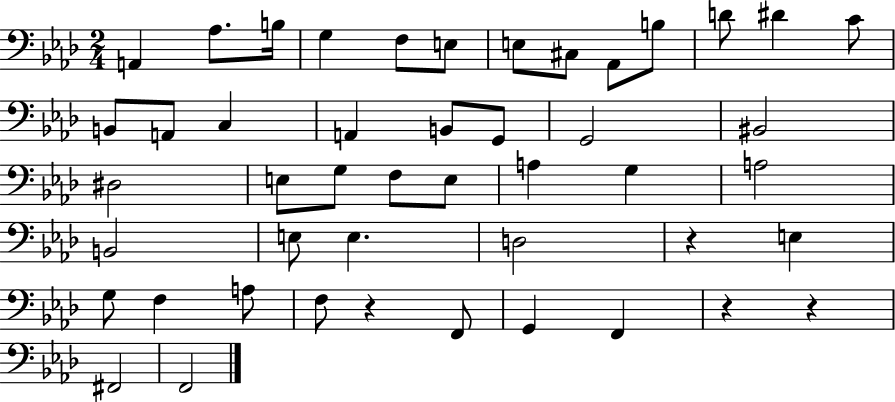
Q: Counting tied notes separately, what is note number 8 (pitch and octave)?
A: C#3